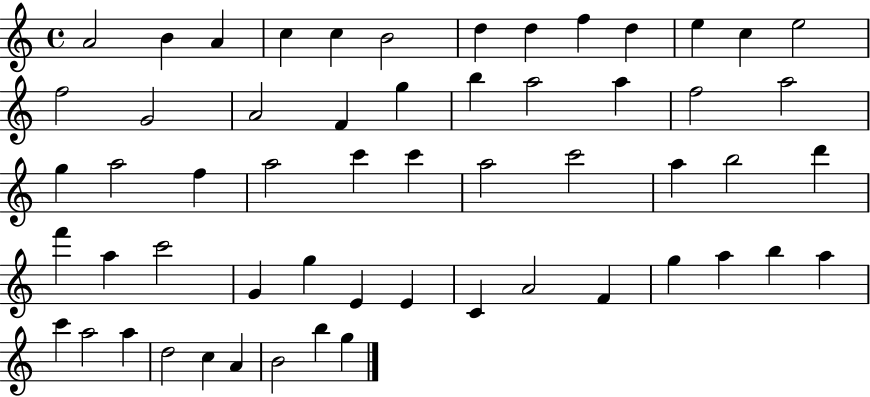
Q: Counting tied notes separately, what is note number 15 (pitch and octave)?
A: G4